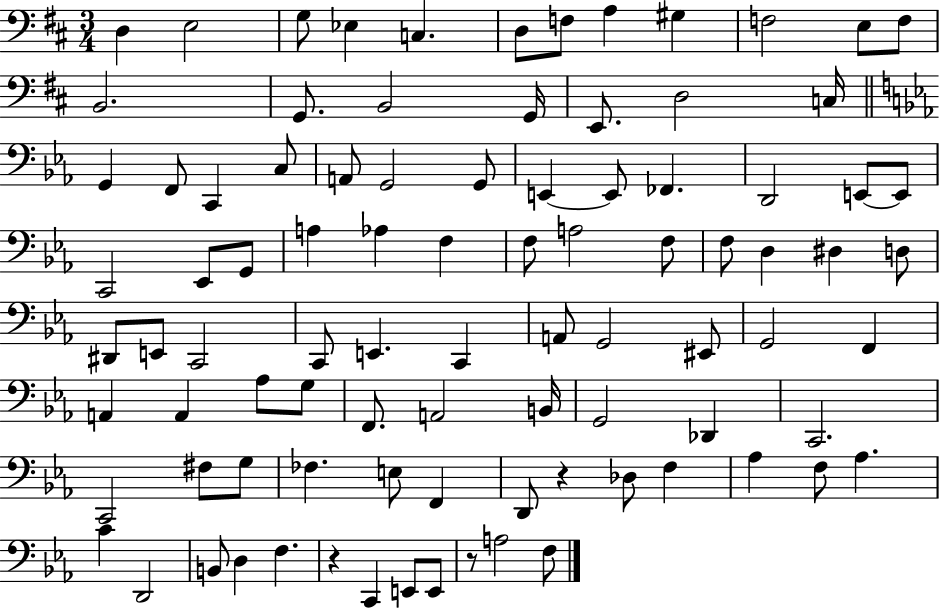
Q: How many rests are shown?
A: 3